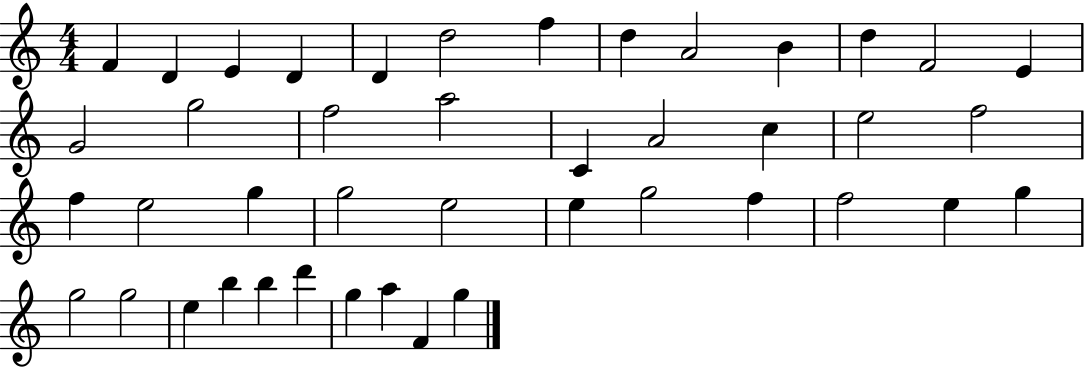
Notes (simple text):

F4/q D4/q E4/q D4/q D4/q D5/h F5/q D5/q A4/h B4/q D5/q F4/h E4/q G4/h G5/h F5/h A5/h C4/q A4/h C5/q E5/h F5/h F5/q E5/h G5/q G5/h E5/h E5/q G5/h F5/q F5/h E5/q G5/q G5/h G5/h E5/q B5/q B5/q D6/q G5/q A5/q F4/q G5/q